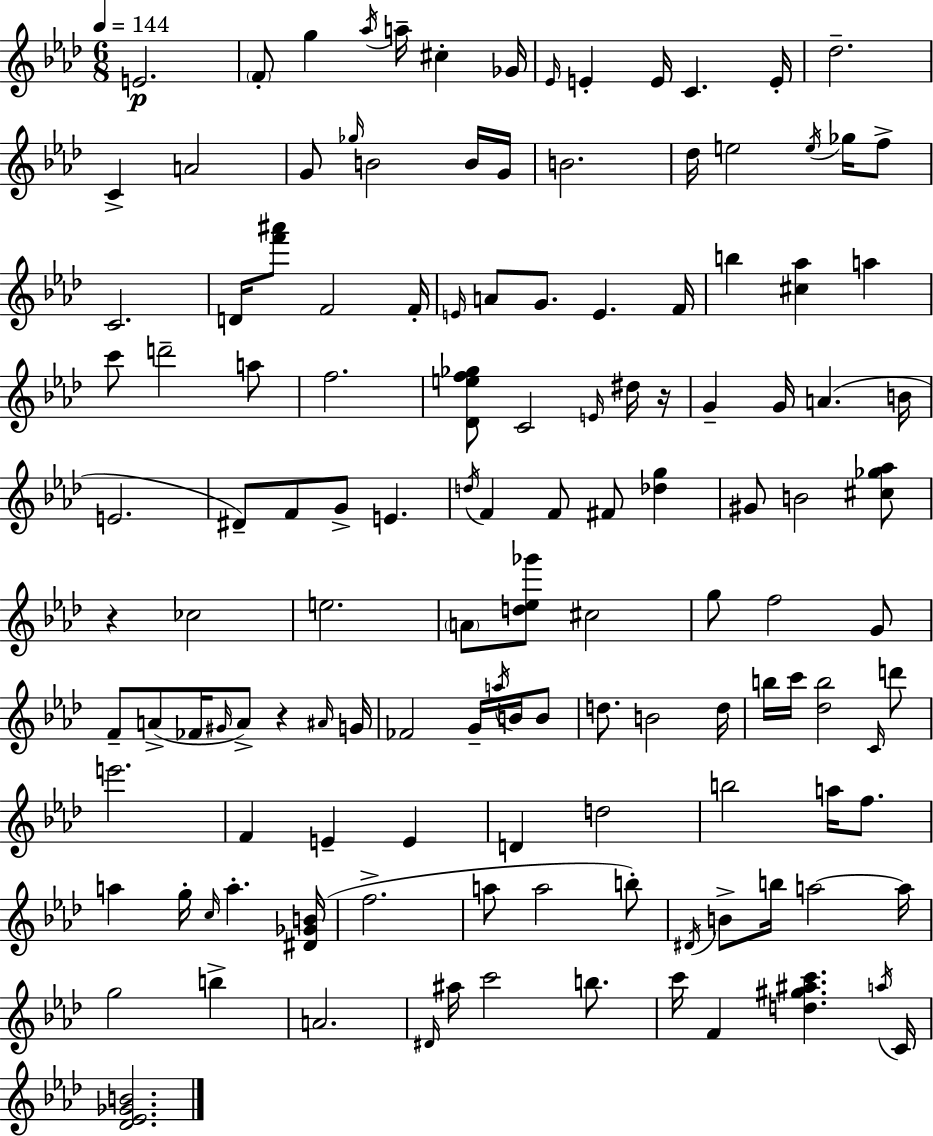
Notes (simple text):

E4/h. F4/e G5/q {Ab5/s} A5/s C#5/q Gb4/s {Eb4/s} E4/q E4/s C4/q. E4/s Db5/h. C4/q A4/h G4/e {Gb5/s} B4/h B4/s G4/s B4/h. Db5/s E5/h {E5/s} Gb5/s F5/e C4/h. D4/s [F6,A#6]/e F4/h F4/s {E4/s} A4/e G4/e. E4/q. F4/s B5/q [C#5,Ab5]/q A5/q C6/e D6/h A5/e F5/h. [Db4,E5,F5,Gb5]/e C4/h {E4/s} D#5/s R/s G4/q G4/s A4/q. B4/s E4/h. D#4/e F4/e G4/e E4/q. {D5/s} F4/q F4/e F#4/e [Db5,G5]/q G#4/e B4/h [C#5,Gb5,Ab5]/e R/q Cb5/h E5/h. A4/e [D5,Eb5,Gb6]/e C#5/h G5/e F5/h G4/e F4/e A4/e Fb4/s {G#4/s} A4/e R/q {A#4/s} G4/s Fb4/h G4/s {A5/s} B4/s B4/e D5/e. B4/h D5/s B5/s C6/s [Db5,B5]/h {C4/s} D6/e E6/h. F4/q E4/q E4/q D4/q D5/h B5/h A5/s F5/e. A5/q G5/s {C5/s} A5/q. [D#4,Gb4,B4]/s F5/h. A5/e A5/h B5/e {D#4/s} B4/e B5/s A5/h A5/s G5/h B5/q A4/h. {D#4/s} A#5/s C6/h B5/e. C6/s F4/q [D5,G#5,A#5,C6]/q. {A5/s} C4/s [Db4,Eb4,Gb4,B4]/h.